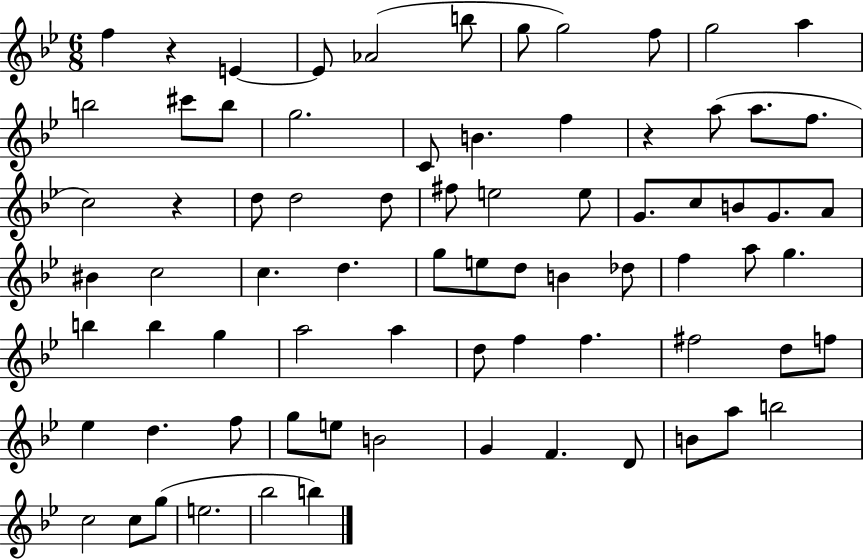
F5/q R/q E4/q E4/e Ab4/h B5/e G5/e G5/h F5/e G5/h A5/q B5/h C#6/e B5/e G5/h. C4/e B4/q. F5/q R/q A5/e A5/e. F5/e. C5/h R/q D5/e D5/h D5/e F#5/e E5/h E5/e G4/e. C5/e B4/e G4/e. A4/e B#4/q C5/h C5/q. D5/q. G5/e E5/e D5/e B4/q Db5/e F5/q A5/e G5/q. B5/q B5/q G5/q A5/h A5/q D5/e F5/q F5/q. F#5/h D5/e F5/e Eb5/q D5/q. F5/e G5/e E5/e B4/h G4/q F4/q. D4/e B4/e A5/e B5/h C5/h C5/e G5/e E5/h. Bb5/h B5/q